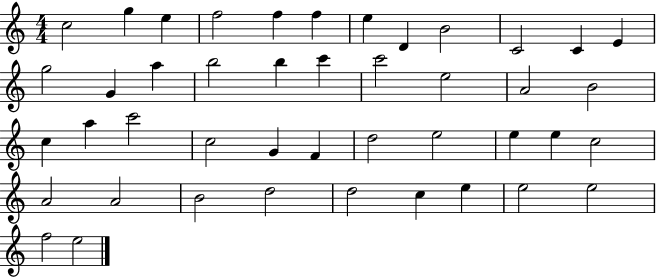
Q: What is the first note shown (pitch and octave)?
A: C5